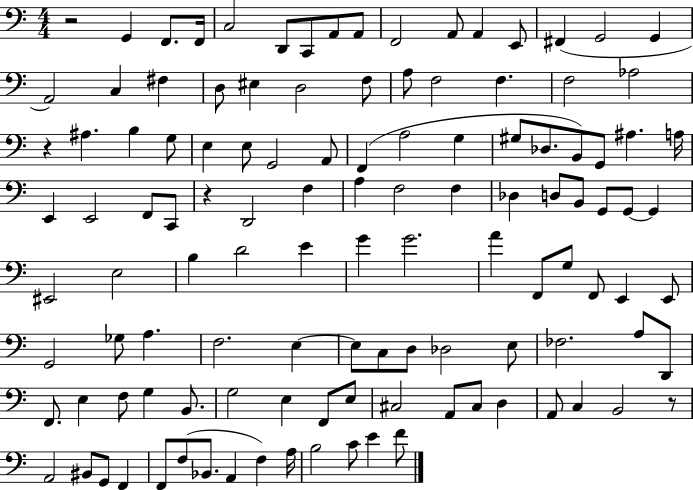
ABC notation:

X:1
T:
M:4/4
L:1/8
K:C clef=bass
z4 G,,2 F,,3/2 F,,/2 | C,4 D,, C,, A,, A,, | F,,4 A,, A,,2 E,, | (^F,,2 G,,4 G,,2 |
A,,4) C,2 ^F,2 | D, ^E,2 D,4 F, | A, F,4 F,3 | F,4 _A,4 |
z2 ^A,3 B,2 G, | E,2 E, G,,4 A,, | (F,,2 A,4 G,2 | ^G, _D,3/2 B,,) =G,, ^A,3 =A,/2 |
E,,2 E,,4 F,, C,, | z2 D,,4 F,2 | A,2 F,4 F,2 | _D,2 =D, B,, G,, G,,- G,,2 |
^E,,4 =E,4 | B,2 D4 E2 | G2 G6 | A2 F,, G, F,, E,,2 E,, |
G,,4 _G, A,3 | F,6 E,2- | E, C, D, _D,4 E, | _F,6 A, D,, |
F,,3/2 E,2 F, G,2 B,,3/2 | G,4 E,2 F,, E, | ^C,4 A,, ^C, D,2 | A,, C,2 B,,4 z |
A,,4 ^B,, G,, F,,2 | F,, (F, _B,,3/2 A,,2 F,2) A,/2 | B,4 C E2 F |]